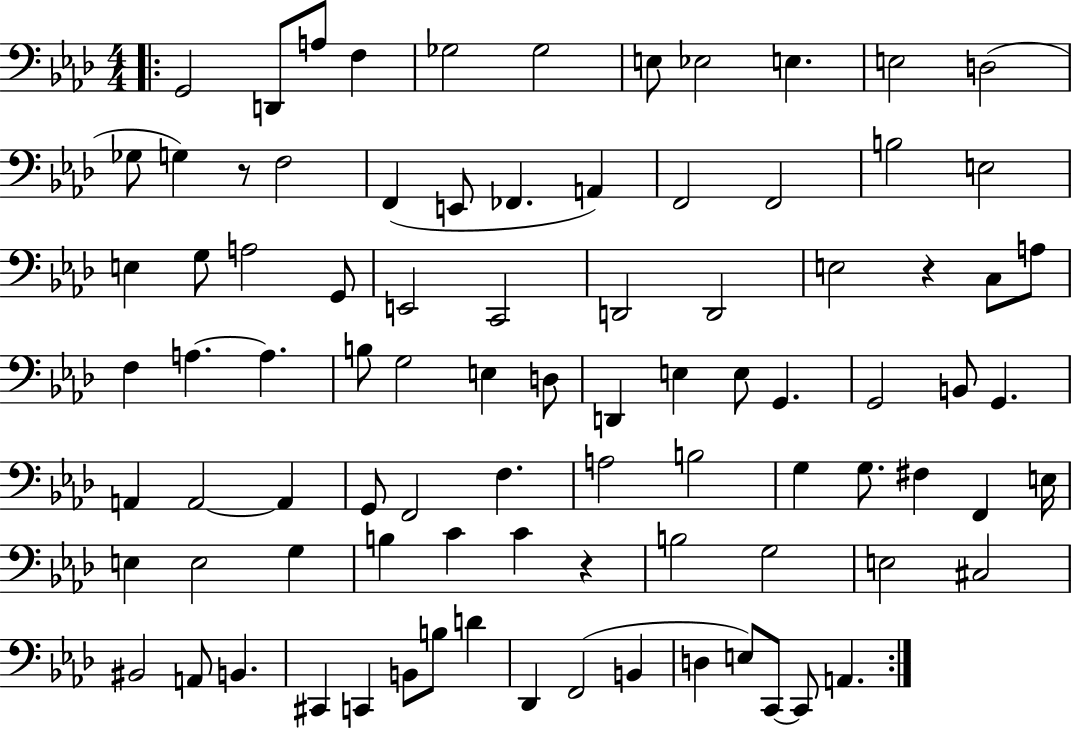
G2/h D2/e A3/e F3/q Gb3/h Gb3/h E3/e Eb3/h E3/q. E3/h D3/h Gb3/e G3/q R/e F3/h F2/q E2/e Fb2/q. A2/q F2/h F2/h B3/h E3/h E3/q G3/e A3/h G2/e E2/h C2/h D2/h D2/h E3/h R/q C3/e A3/e F3/q A3/q. A3/q. B3/e G3/h E3/q D3/e D2/q E3/q E3/e G2/q. G2/h B2/e G2/q. A2/q A2/h A2/q G2/e F2/h F3/q. A3/h B3/h G3/q G3/e. F#3/q F2/q E3/s E3/q E3/h G3/q B3/q C4/q C4/q R/q B3/h G3/h E3/h C#3/h B#2/h A2/e B2/q. C#2/q C2/q B2/e B3/e D4/q Db2/q F2/h B2/q D3/q E3/e C2/e C2/e A2/q.